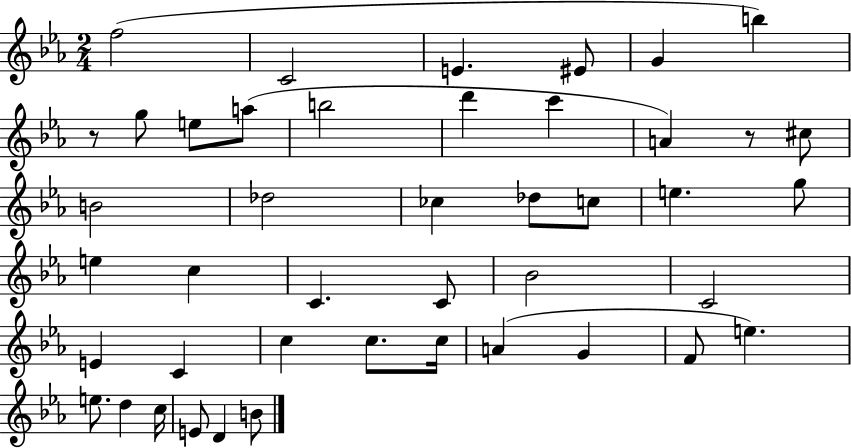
F5/h C4/h E4/q. E#4/e G4/q B5/q R/e G5/e E5/e A5/e B5/h D6/q C6/q A4/q R/e C#5/e B4/h Db5/h Cb5/q Db5/e C5/e E5/q. G5/e E5/q C5/q C4/q. C4/e Bb4/h C4/h E4/q C4/q C5/q C5/e. C5/s A4/q G4/q F4/e E5/q. E5/e. D5/q C5/s E4/e D4/q B4/e